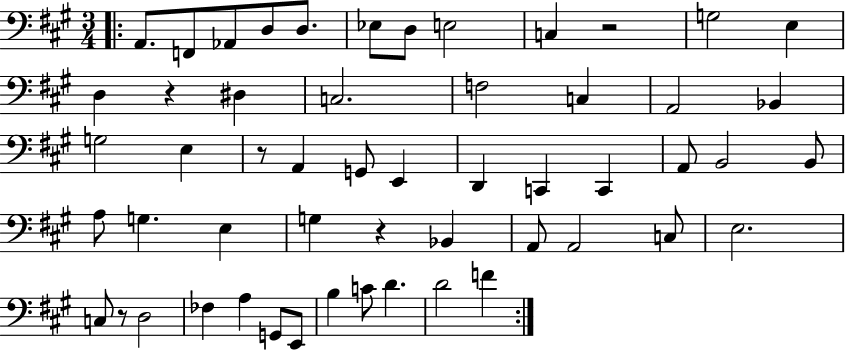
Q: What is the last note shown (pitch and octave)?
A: F4